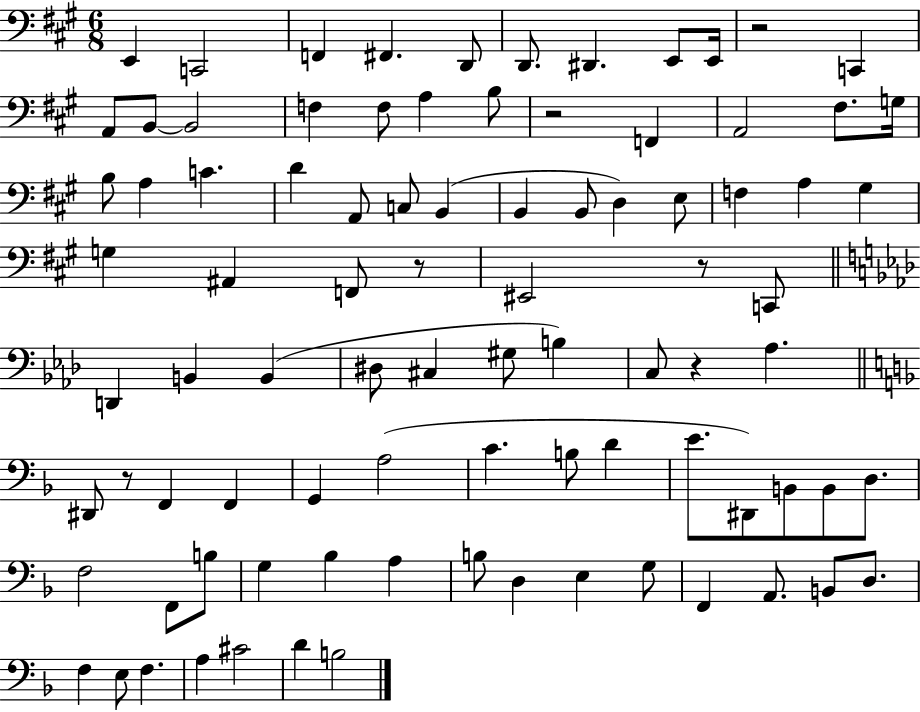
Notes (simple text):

E2/q C2/h F2/q F#2/q. D2/e D2/e. D#2/q. E2/e E2/s R/h C2/q A2/e B2/e B2/h F3/q F3/e A3/q B3/e R/h F2/q A2/h F#3/e. G3/s B3/e A3/q C4/q. D4/q A2/e C3/e B2/q B2/q B2/e D3/q E3/e F3/q A3/q G#3/q G3/q A#2/q F2/e R/e E#2/h R/e C2/e D2/q B2/q B2/q D#3/e C#3/q G#3/e B3/q C3/e R/q Ab3/q. D#2/e R/e F2/q F2/q G2/q A3/h C4/q. B3/e D4/q E4/e. D#2/e B2/e B2/e D3/e. F3/h F2/e B3/e G3/q Bb3/q A3/q B3/e D3/q E3/q G3/e F2/q A2/e. B2/e D3/e. F3/q E3/e F3/q. A3/q C#4/h D4/q B3/h